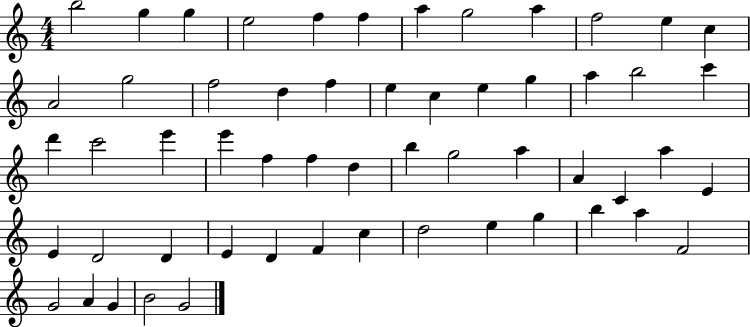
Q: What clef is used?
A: treble